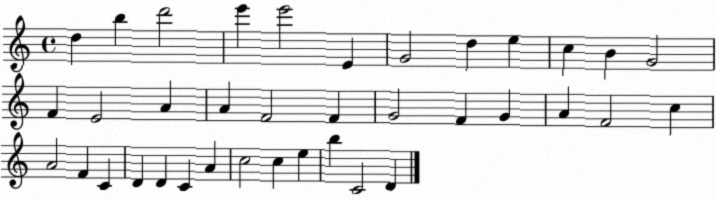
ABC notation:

X:1
T:
M:C
L:1/8
K:C
d2 b2 d'4 | e'2 e'4 E2 | G4 d2 e2 | c2 B2 G4 |
F2 E4 A2 | A2 F4 F2 | G4 F2 G2 | A2 F4 c2 |
A4 F2 C2 | D2 D2 C2 A2 | c4 c2 e2 | b2 C4 D2 |]